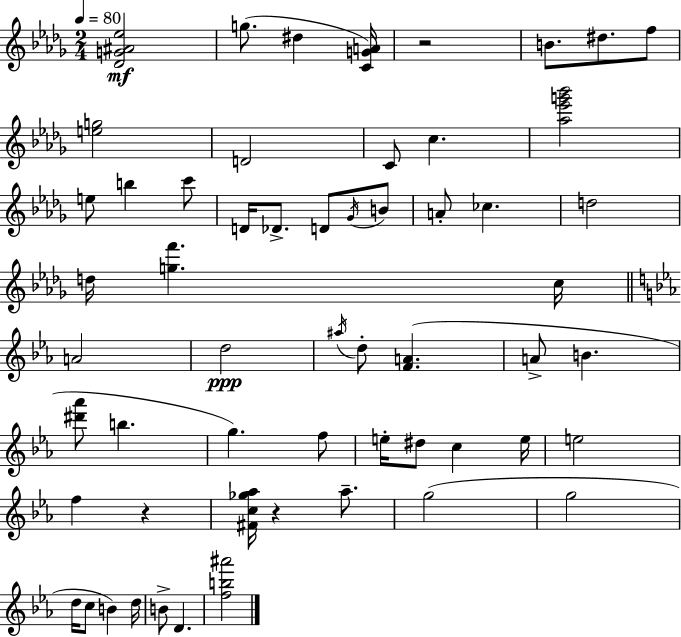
X:1
T:
M:2/4
L:1/8
Q:1/4=80
K:Bbm
!mf![D=G^Ae]4 | (=g3/2 ^d2 [C=G=A]/2) | z4 | =B3/2 ^d3/2 f |
[=e=g]4 | =D4 | C c3 | [ae'=g'b']4 |
=e =b2 c' | =D/2 !accent!_D3/2 =D {/G/2} =B | .=A _c3 | =d4 |
=d/2 [=gf']3 c/2 ||
K:Cm
=A4 | !ppp!d4 | {/^a/2} .d ([F=A]3 | !accent!=A =B3 |
[^d'a'] =b3 | g3) f | .=e/2 ^d c2 =e/2 | =e4 |
f2 z2 | [^Fc_ga]/2 z2 !tenuto!a3/2 | (g4 | g4 |
d/2 c =B2) d/2 | !accent!=B D3 | [f=b^a']4 |]